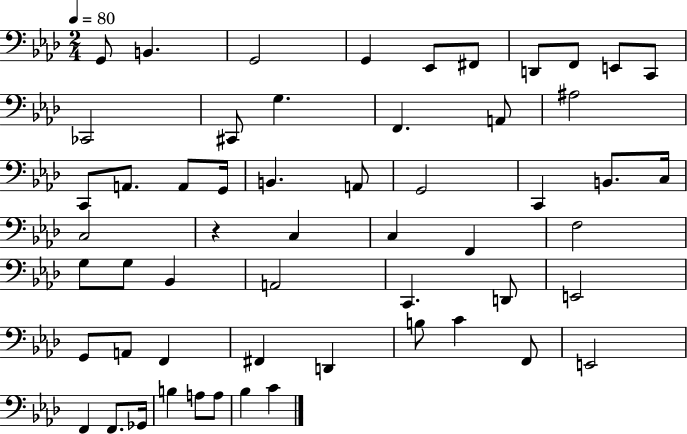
{
  \clef bass
  \numericTimeSignature
  \time 2/4
  \key aes \major
  \tempo 4 = 80
  g,8 b,4. | g,2 | g,4 ees,8 fis,8 | d,8 f,8 e,8 c,8 | \break ces,2 | cis,8 g4. | f,4. a,8 | ais2 | \break c,8 a,8. a,8 g,16 | b,4. a,8 | g,2 | c,4 b,8. c16 | \break c2 | r4 c4 | c4 f,4 | f2 | \break g8 g8 bes,4 | a,2 | c,4. d,8 | e,2 | \break g,8 a,8 f,4 | fis,4 d,4 | b8 c'4 f,8 | e,2 | \break f,4 f,8. ges,16 | b4 a8 a8 | bes4 c'4 | \bar "|."
}